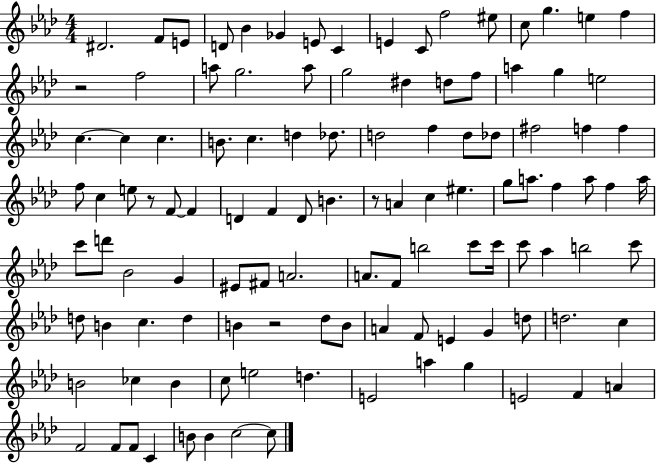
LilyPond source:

{
  \clef treble
  \numericTimeSignature
  \time 4/4
  \key aes \major
  dis'2. f'8 e'8 | d'8 bes'4 ges'4 e'8 c'4 | e'4 c'8 f''2 eis''8 | c''8 g''4. e''4 f''4 | \break r2 f''2 | a''8 g''2. a''8 | g''2 dis''4 d''8 f''8 | a''4 g''4 e''2 | \break c''4.~ c''4 c''4. | b'8. c''4. d''4 des''8. | d''2 f''4 d''8 des''8 | fis''2 f''4 f''4 | \break f''8 c''4 e''8 r8 f'8~ f'4 | d'4 f'4 d'8 b'4. | r8 a'4 c''4 eis''4. | g''8 a''8. f''4 a''8 f''4 a''16 | \break c'''8 d'''8 bes'2 g'4 | eis'8 fis'8 a'2. | a'8. f'8 b''2 c'''8 c'''16 | c'''8 aes''4 b''2 c'''8 | \break d''8 b'4 c''4. d''4 | b'4 r2 des''8 b'8 | a'4 f'8 e'4 g'4 d''8 | d''2. c''4 | \break b'2 ces''4 b'4 | c''8 e''2 d''4. | e'2 a''4 g''4 | e'2 f'4 a'4 | \break f'2 f'8 f'8 c'4 | b'8 b'4 c''2~ c''8 | \bar "|."
}